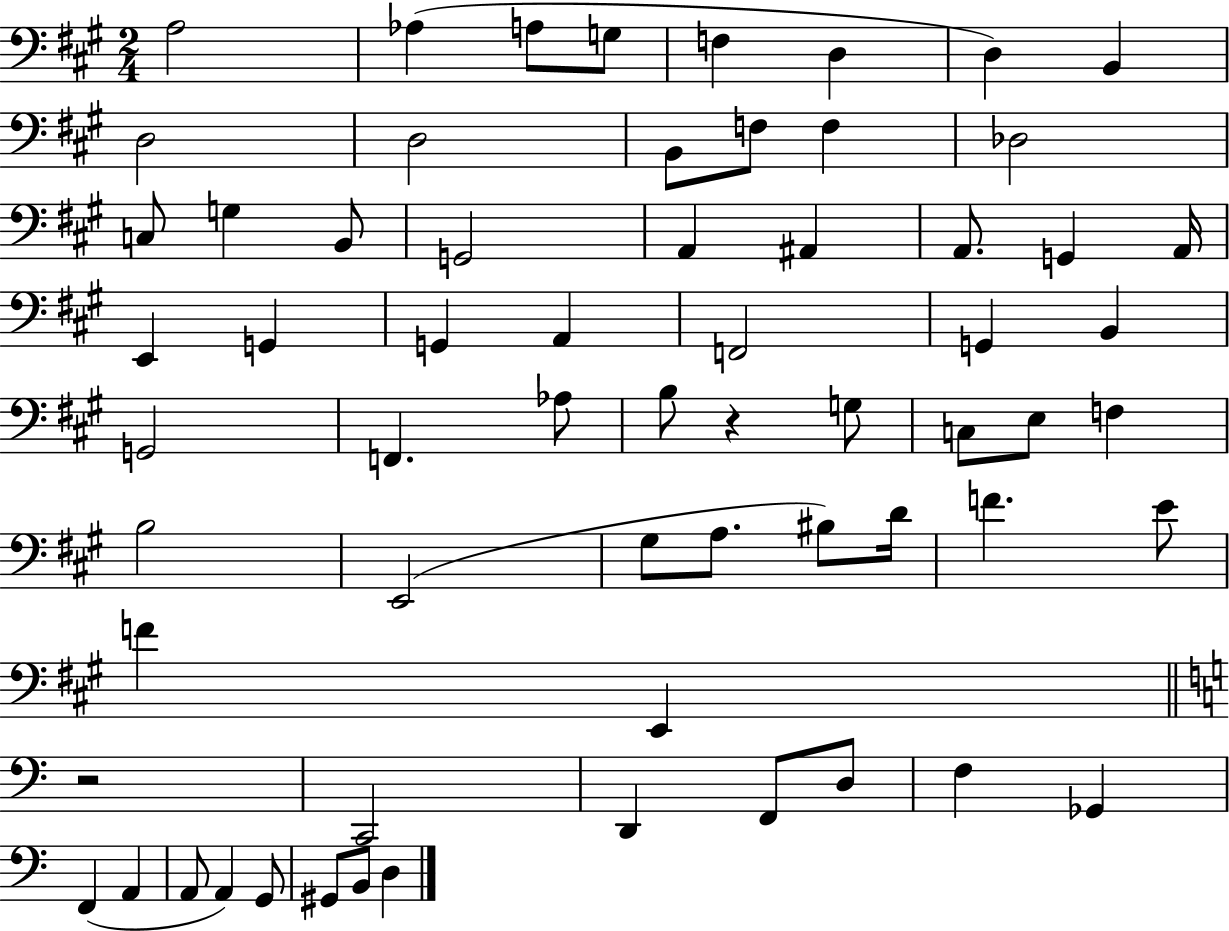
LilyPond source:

{
  \clef bass
  \numericTimeSignature
  \time 2/4
  \key a \major
  a2 | aes4( a8 g8 | f4 d4 | d4) b,4 | \break d2 | d2 | b,8 f8 f4 | des2 | \break c8 g4 b,8 | g,2 | a,4 ais,4 | a,8. g,4 a,16 | \break e,4 g,4 | g,4 a,4 | f,2 | g,4 b,4 | \break g,2 | f,4. aes8 | b8 r4 g8 | c8 e8 f4 | \break b2 | e,2( | gis8 a8. bis8) d'16 | f'4. e'8 | \break f'4 e,4 | \bar "||" \break \key c \major r2 | c,2 | d,4 f,8 d8 | f4 ges,4 | \break f,4( a,4 | a,8 a,4) g,8 | gis,8 b,8 d4 | \bar "|."
}